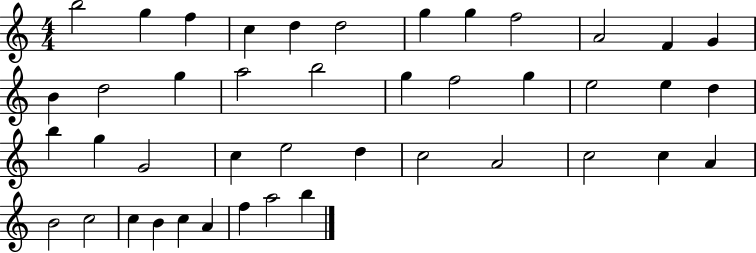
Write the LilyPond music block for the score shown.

{
  \clef treble
  \numericTimeSignature
  \time 4/4
  \key c \major
  b''2 g''4 f''4 | c''4 d''4 d''2 | g''4 g''4 f''2 | a'2 f'4 g'4 | \break b'4 d''2 g''4 | a''2 b''2 | g''4 f''2 g''4 | e''2 e''4 d''4 | \break b''4 g''4 g'2 | c''4 e''2 d''4 | c''2 a'2 | c''2 c''4 a'4 | \break b'2 c''2 | c''4 b'4 c''4 a'4 | f''4 a''2 b''4 | \bar "|."
}